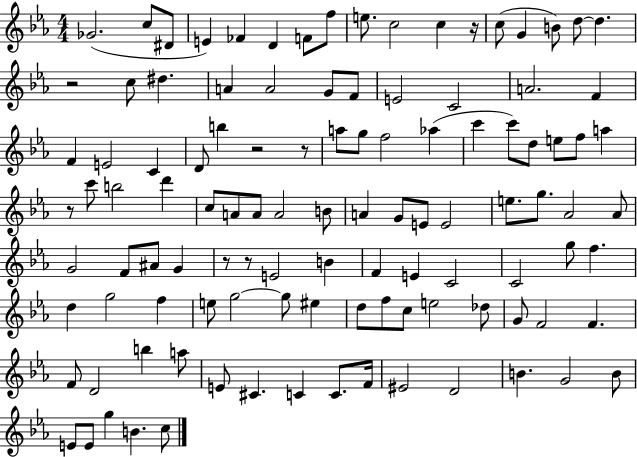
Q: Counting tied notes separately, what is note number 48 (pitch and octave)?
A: A4